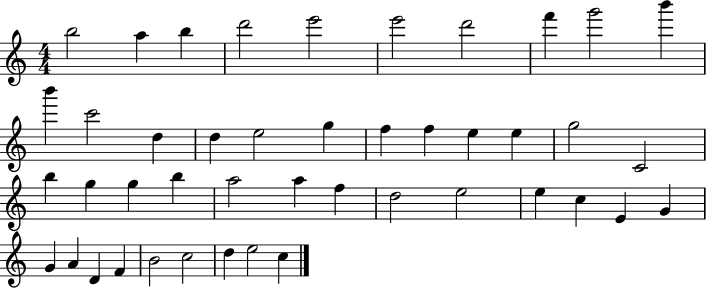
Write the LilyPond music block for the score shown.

{
  \clef treble
  \numericTimeSignature
  \time 4/4
  \key c \major
  b''2 a''4 b''4 | d'''2 e'''2 | e'''2 d'''2 | f'''4 g'''2 b'''4 | \break b'''4 c'''2 d''4 | d''4 e''2 g''4 | f''4 f''4 e''4 e''4 | g''2 c'2 | \break b''4 g''4 g''4 b''4 | a''2 a''4 f''4 | d''2 e''2 | e''4 c''4 e'4 g'4 | \break g'4 a'4 d'4 f'4 | b'2 c''2 | d''4 e''2 c''4 | \bar "|."
}